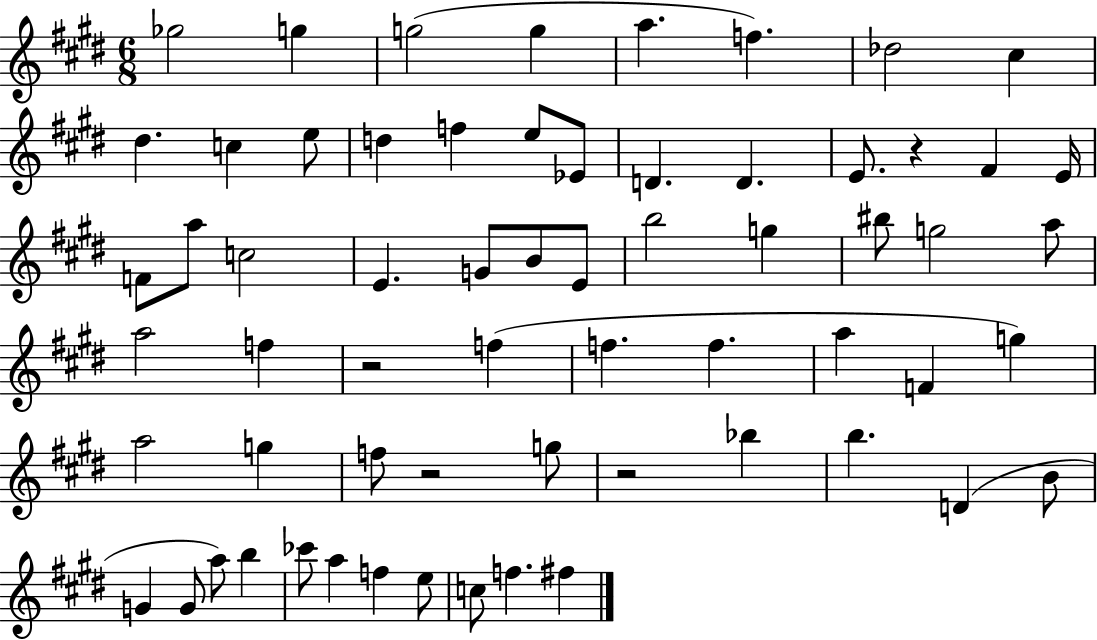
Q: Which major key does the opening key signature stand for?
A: E major